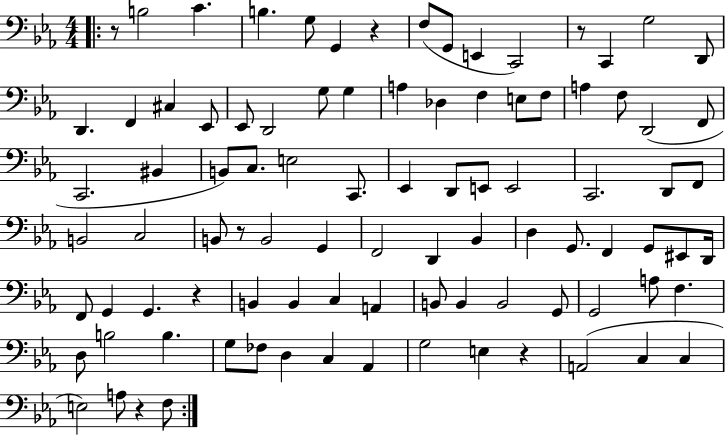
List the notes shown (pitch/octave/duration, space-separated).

R/e B3/h C4/q. B3/q. G3/e G2/q R/q F3/e G2/e E2/q C2/h R/e C2/q G3/h D2/e D2/q. F2/q C#3/q Eb2/e Eb2/e D2/h G3/e G3/q A3/q Db3/q F3/q E3/e F3/e A3/q F3/e D2/h F2/e C2/h. B#2/q B2/e C3/e. E3/h C2/e. Eb2/q D2/e E2/e E2/h C2/h. D2/e F2/e B2/h C3/h B2/e R/e B2/h G2/q F2/h D2/q Bb2/q D3/q G2/e. F2/q G2/e E#2/e D2/s F2/e G2/q G2/q. R/q B2/q B2/q C3/q A2/q B2/e B2/q B2/h G2/e G2/h A3/e F3/q. D3/e B3/h B3/q. G3/e Fb3/e D3/q C3/q Ab2/q G3/h E3/q R/q A2/h C3/q C3/q E3/h A3/e R/q F3/e